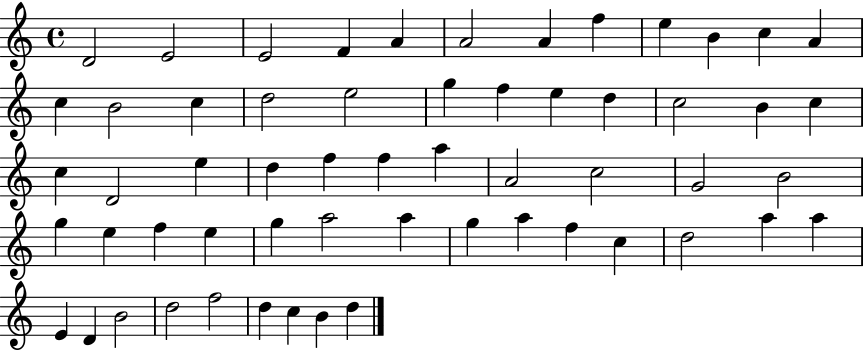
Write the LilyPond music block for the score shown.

{
  \clef treble
  \time 4/4
  \defaultTimeSignature
  \key c \major
  d'2 e'2 | e'2 f'4 a'4 | a'2 a'4 f''4 | e''4 b'4 c''4 a'4 | \break c''4 b'2 c''4 | d''2 e''2 | g''4 f''4 e''4 d''4 | c''2 b'4 c''4 | \break c''4 d'2 e''4 | d''4 f''4 f''4 a''4 | a'2 c''2 | g'2 b'2 | \break g''4 e''4 f''4 e''4 | g''4 a''2 a''4 | g''4 a''4 f''4 c''4 | d''2 a''4 a''4 | \break e'4 d'4 b'2 | d''2 f''2 | d''4 c''4 b'4 d''4 | \bar "|."
}